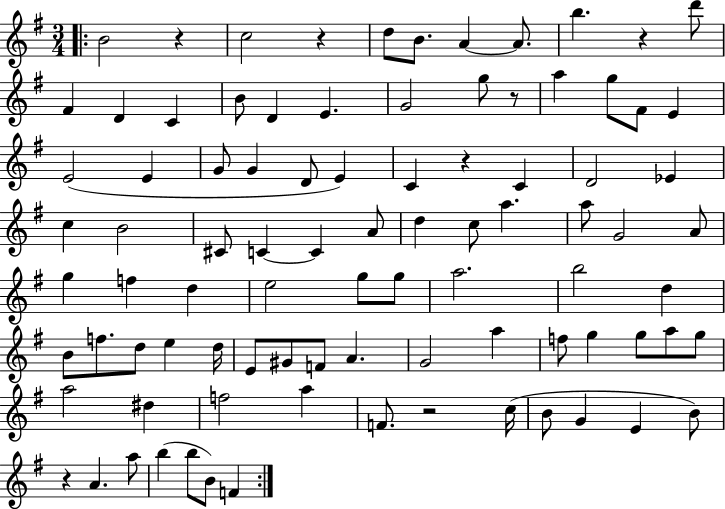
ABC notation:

X:1
T:
M:3/4
L:1/8
K:G
|: B4 z2 | c4 z2 | d B3/2 A2- A3/2 | b3 z2 d' |
F2 D2 C2 | B D2 E3 | G4 g z | a2 g F E2 |
(E4 E2 | G G2 D E2) | C2 z2 C2 | D4 _E2 |
c2 B4 | ^C =C2- =C2 A | d2 c a3 | a G4 A |
g2 =f2 d2 | e4 g g | a6 | b4 d2 |
B =f3/2 d e2 d/2 | E ^G =F A3 | G4 a2 | =f g2 g a g |
a4 ^d2 | =f4 a2 | =F3/2 z4 (c/2 | B G2 E2 B) |
z2 A3 a | (b2 b B) =F2 :|